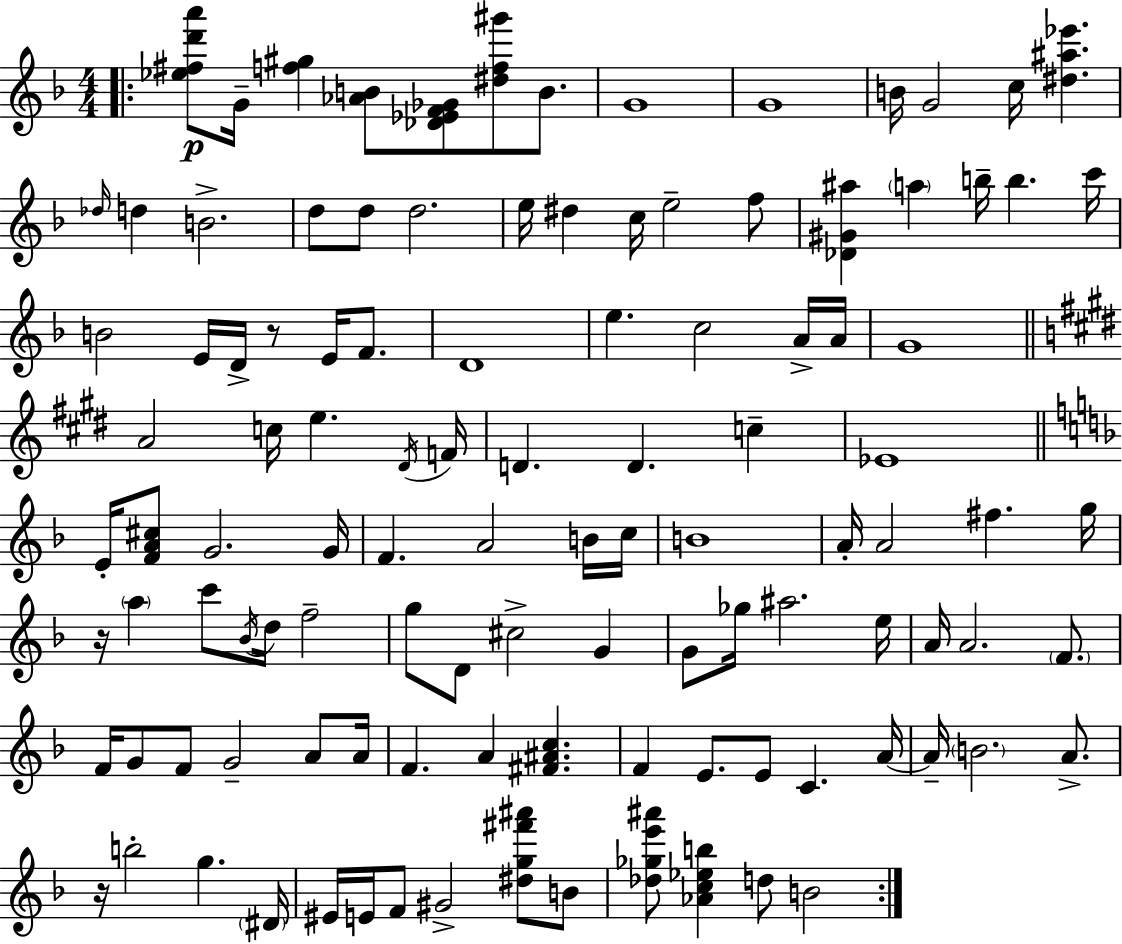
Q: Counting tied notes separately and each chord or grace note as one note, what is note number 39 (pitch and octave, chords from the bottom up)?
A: A4